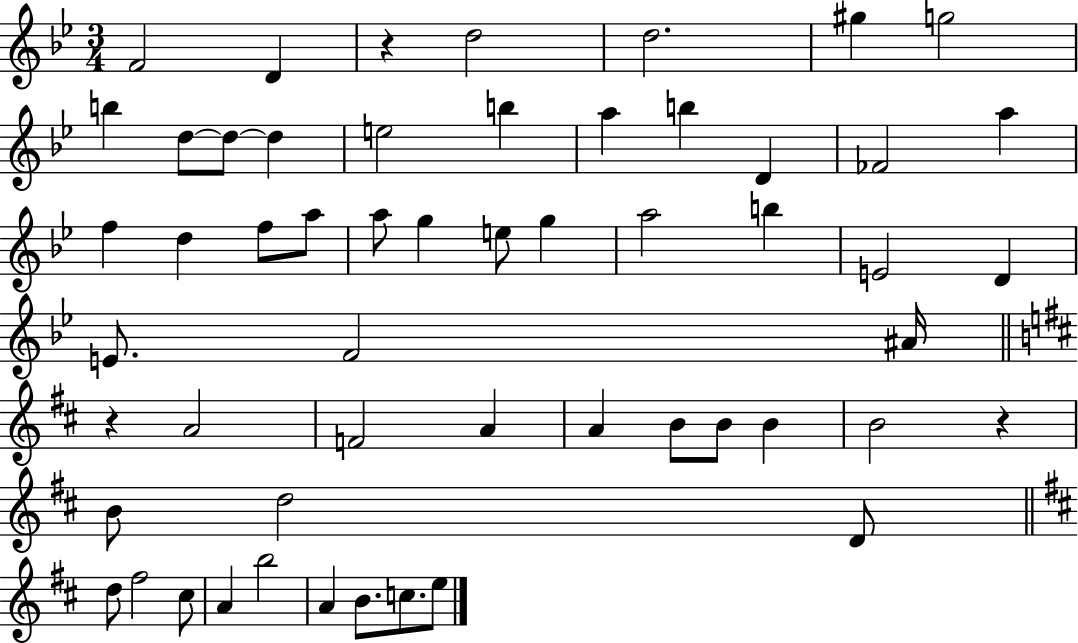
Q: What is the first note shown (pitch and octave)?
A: F4